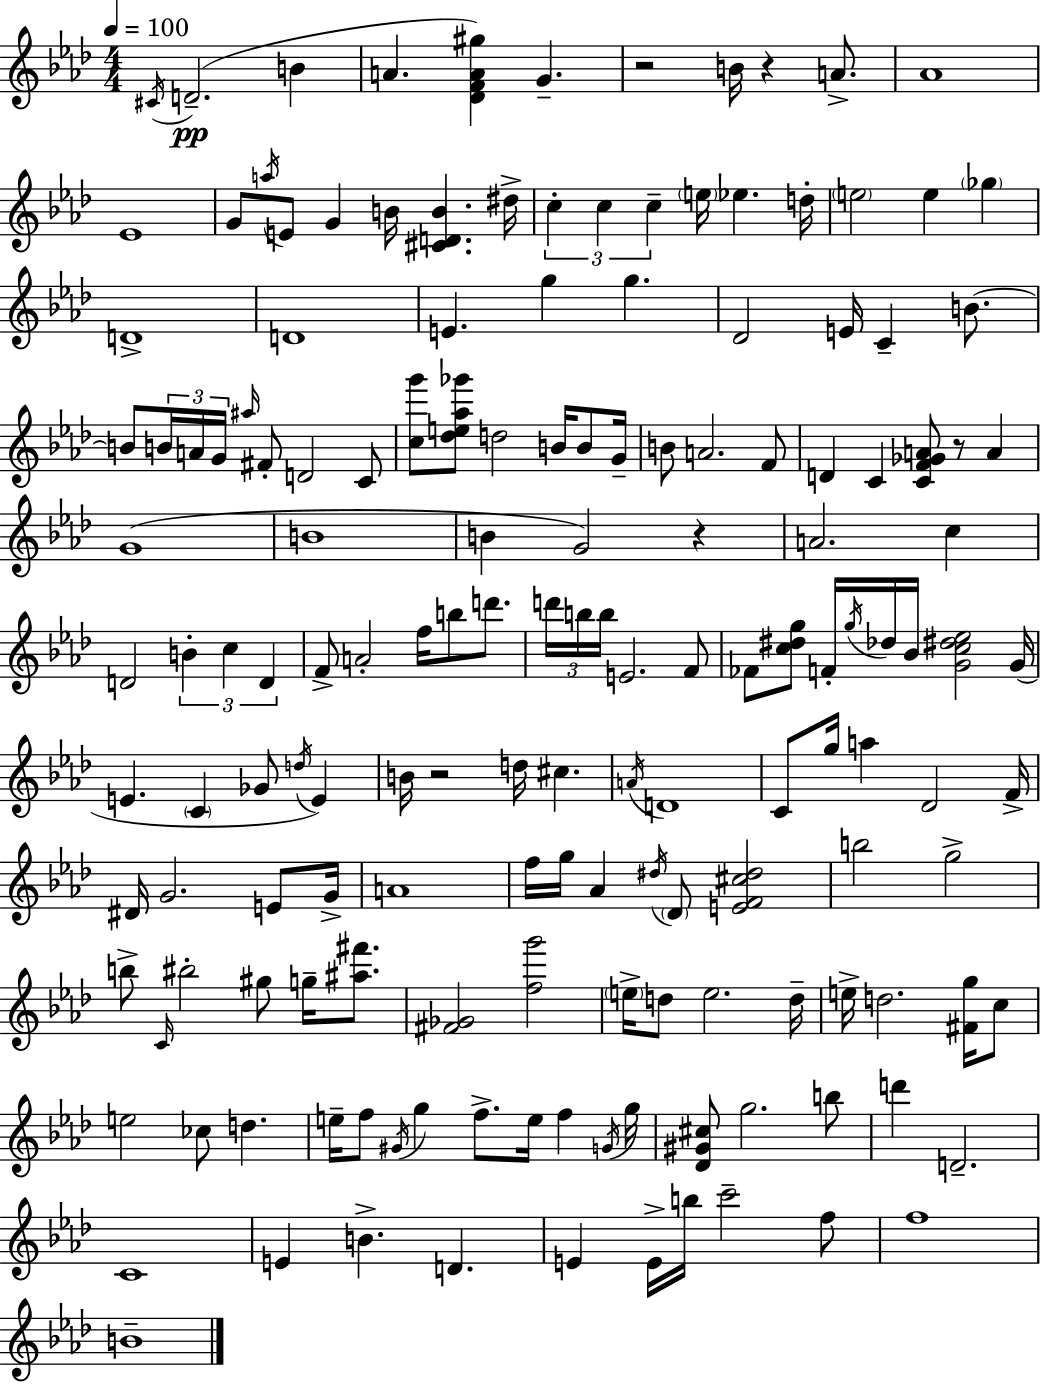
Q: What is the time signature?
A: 4/4